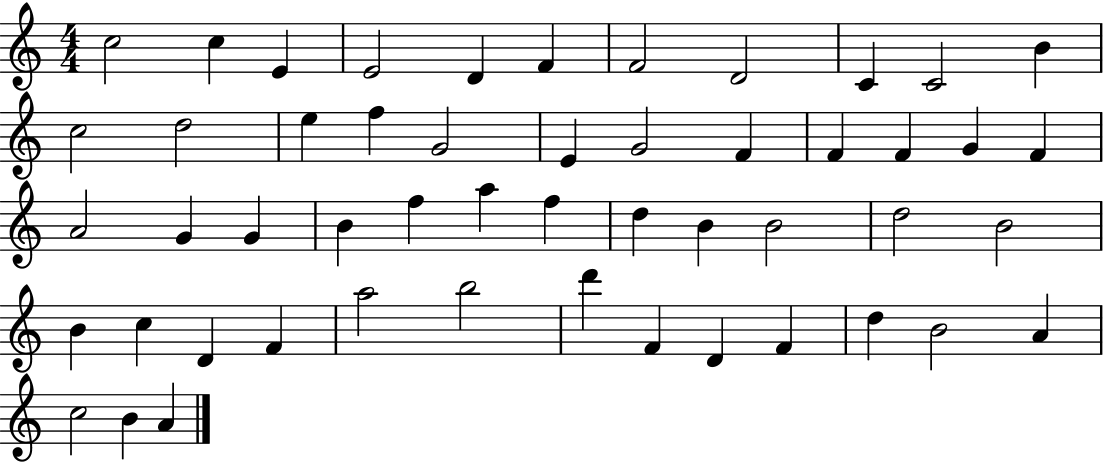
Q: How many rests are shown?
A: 0